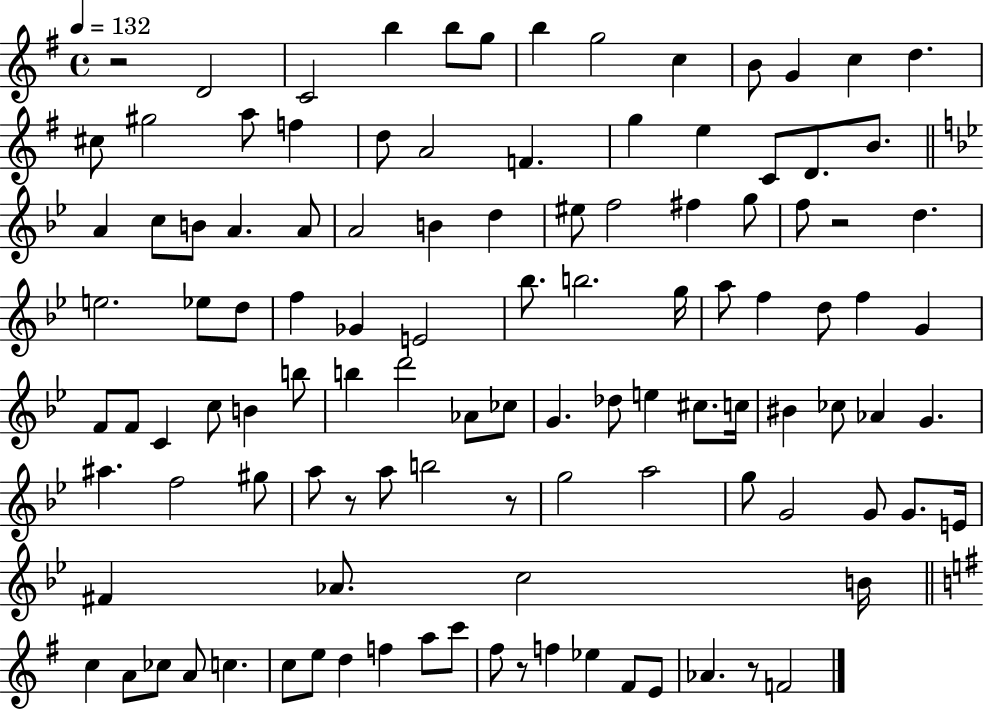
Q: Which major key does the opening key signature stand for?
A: G major